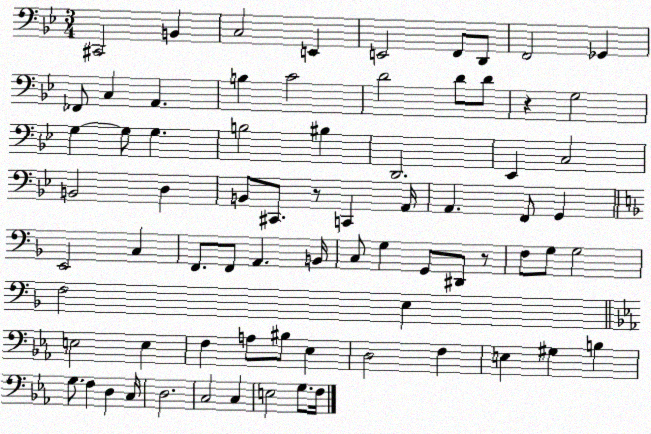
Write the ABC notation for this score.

X:1
T:
M:3/4
L:1/8
K:Bb clef=bass
^C,,4 =B,,2 | C,4 =E,,2 | =E,,4 F,, D,, | F,,4 _G,,2 |
_F,, C,2 A,,3 | =B,2 C4 | D4 D D | z2 G,4 |
G,2- G, G,3 | =B,4 ^B,2 | D,,6 | E,,2 C,4 |
=B,,4 D,2 | =B,, ^C,,3/2 z =C,,2 A,,/2 | A,,3 F,, G,,2 ||
K:Dm clef=bass
E,,4 C,2 | F,,3/2 F,, A,,3 =B,,/2 | C, G,2 G,, ^D,, z | F, G, G,4 |
F,4 E,2 ||
K:Eb clef=bass
=E,4 =E,2 | F,2 =A, ^B, E,2 | D,4 F,2 | =E,2 ^G,2 =B,2 |
G,3/2 F,2 D,2 C,/2 | D,6 | C,4 C,2 | =E,4 G,3/2 F,/2 |]